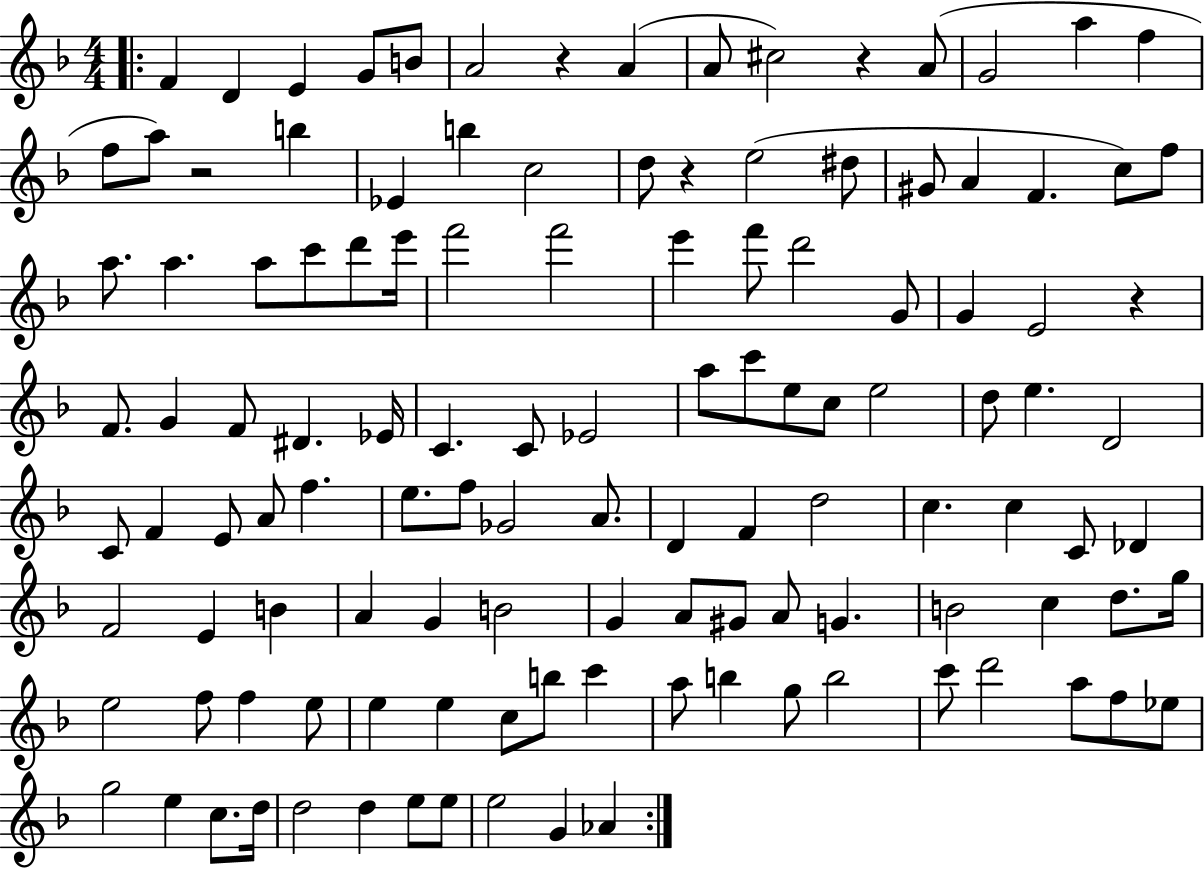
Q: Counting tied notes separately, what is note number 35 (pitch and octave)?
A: F6